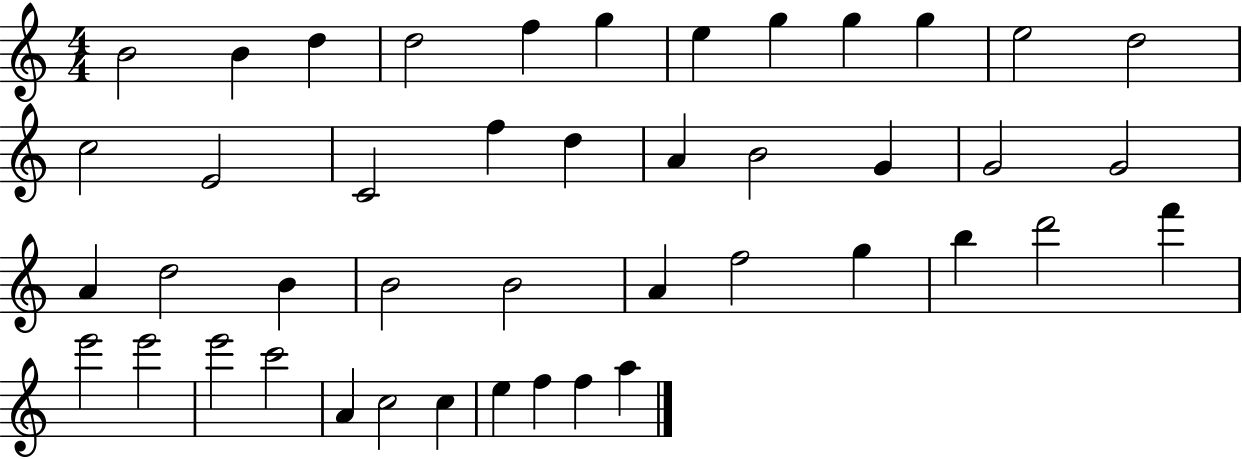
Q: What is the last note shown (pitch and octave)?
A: A5